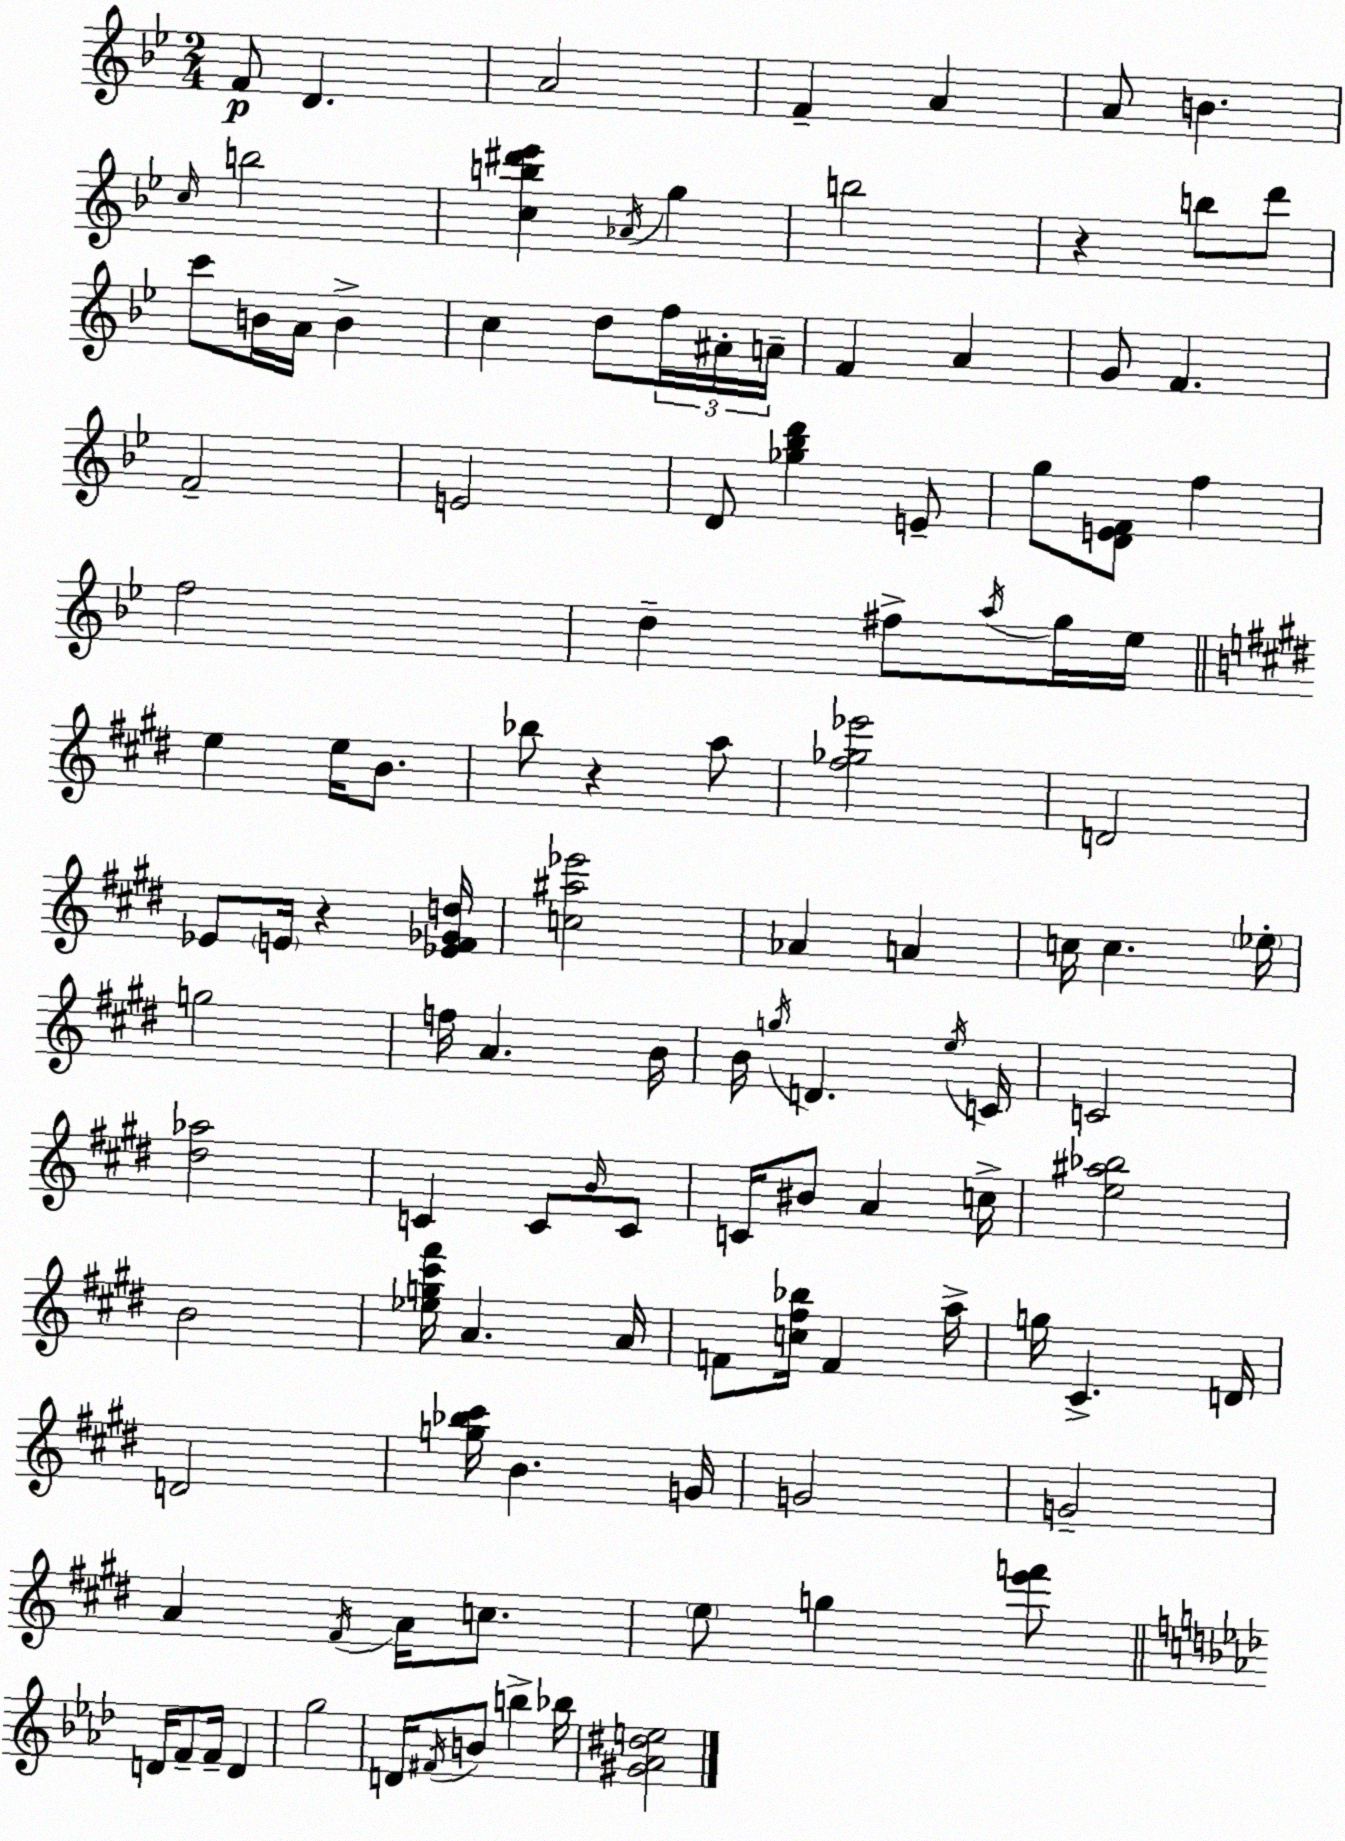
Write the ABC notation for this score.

X:1
T:
M:2/4
L:1/8
K:Gm
!p!F D3 | A4 | !tenuto!F2 A2 | A =B3 |
{c/2} =b4 | [c=b^d'e']2 {/_A/2} g2 | =b4 | z2 =b d' |
c' =B/2 A/2 !accent!=B2 | c2 d (3f/2 .^A/2 !tenuto!=A/2 | F2 A2 | G F3 |
!tenuto!F4 | =E4 | D [_gbd']2 !tenuto!=E | g [D=EF] f2 |
f4 | !tenuto!d2 !accent!^f {/a/2} g/2 e/2 ||
K:E
e2 e/2 B3/2 | _b z2 a | [f_g_e']4 | =D4 |
_E =E/2 z2 [_EF_G=d]/2 | [=c^a_e']4 | _A2 =A2 | =c/2 =c3 ._e/2 |
=g4 | =f/2 A3 B/2 | B/2 {/=g/2} =D3 {/e/2} =C/2 | =C4 |
[d_a]4 | =C2 =C {B/2} =C | =C/2 ^B A2 !accent!=c/2 | [e^a_b]4 |
B4 | [_e=gc'f']/2 A3 A/2 | =F [=c^f_b]/2 =F2 !accent!a/2 | =g/2 !accent!C3 =D/2 |
=D4 | [=g_bc']/2 =B3 =G/2 | =G4 | !tenuto!=G4 |
A2 {/F/2} A/2 =c3/2 | e =g2 [e'=f'] ||
K:Ab
=D/2 !tenuto!F !tenuto!F/2 =D2 | g4 | =D/2 {/^F/2} =B !accent!=b2 _b/2 | [^GA^d=e]4 |]